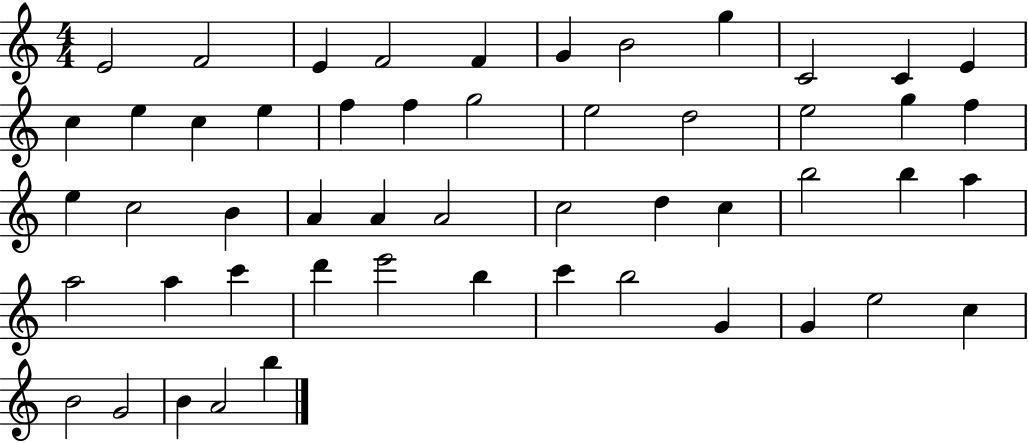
X:1
T:
M:4/4
L:1/8
K:C
E4 F4 | E2 F4 F2 | G2 B4 g2 | C4 C2 E2 |
c2 e2 c2 e2 | f2 f2 g4 | e4 d4 | e4 g2 f2 |
e2 c4 B2 | A2 A2 A4 | c4 d2 c2 | b4 b2 a2 |
a4 a2 c'2 | d'2 e'4 b2 | c'2 b4 G2 | G2 e4 c2 |
B4 G4 | B2 A4 b2 |]